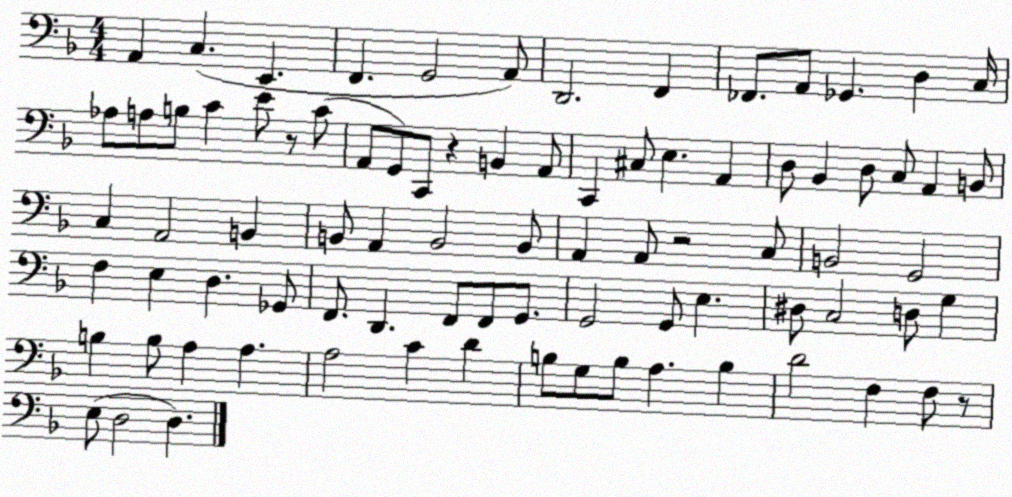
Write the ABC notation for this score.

X:1
T:
M:4/4
L:1/8
K:F clef=bass
A,,2 (C,3 E,,3 | F,,3 G,,4 A,,) | D,,6 F,,2 | _F,,3/2 A,, _G,,3 D,2 C,/2 |
_A, =A, =B, C2 E z (C | A,, G,,) C,, z2 =B,,2 A,, | C,,2 ^C, E,3 A,,2 | D, B,,2 D, C, A,,2 =B,, |
C,2 A,,4 =B,,2 | =B,, A,,2 =B,,4 =B,, | A,,2 A,, z4 C, | =B,,4 G,,4 |
F,2 E,2 D,3 _G,, | F,,3/2 D,,3 F,, F,, G,,3/2 | G,,4 G,, E,3 | ^D, C,4 =D, G,2 |
=B,2 =B, A,2 A,3 | A,4 C2 D2 | =B, G, =B, A,3 =B,2 | D4 F,2 F, z |
(E, D,4 D,3) |]